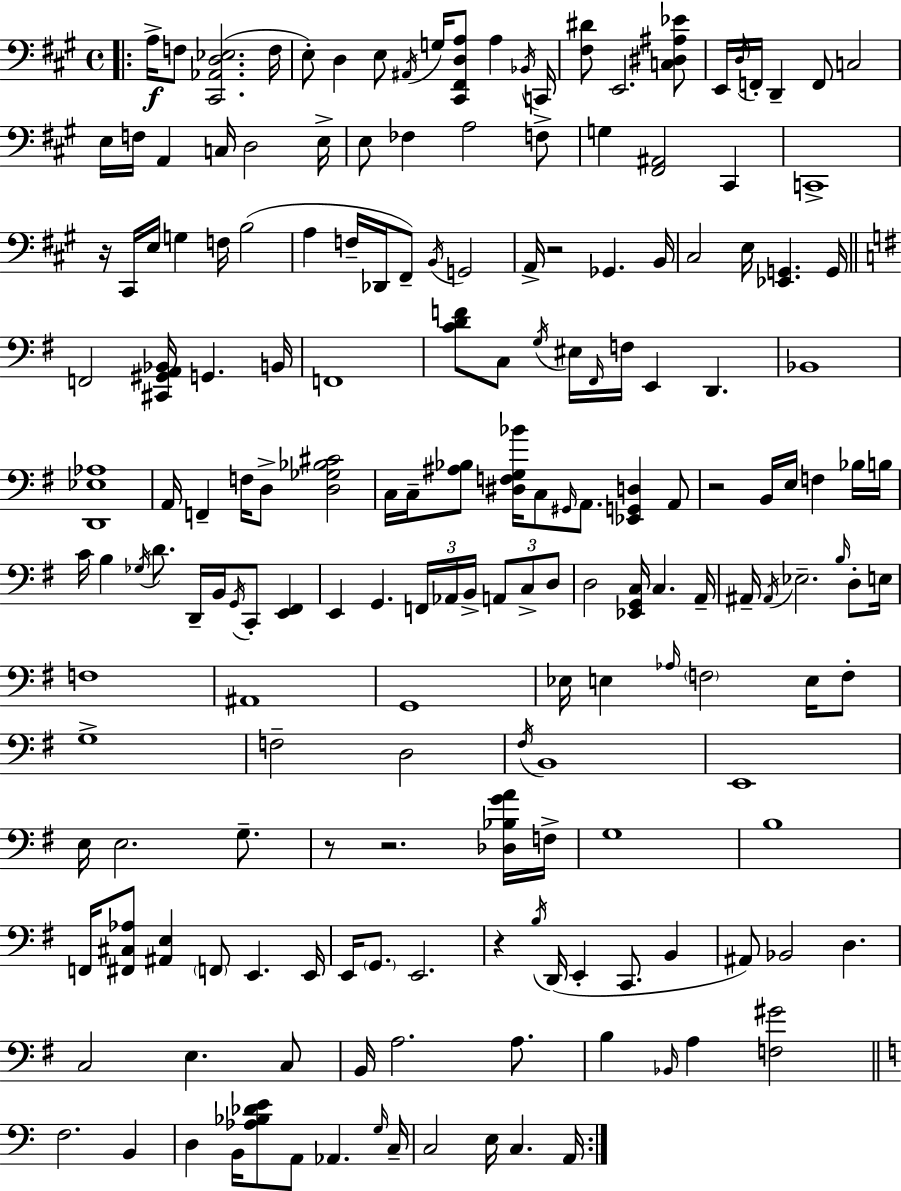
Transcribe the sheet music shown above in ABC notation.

X:1
T:
M:C
L:1/8
K:A clef=bass
|: !f!!accent!A,/2 =F, ([C,,_A,,D,_E,]6 =F,/2 | .E,) D,2 E, {/^A,,/2} =G,/2 [C,,F,,D,=A,] =A,2 {/_B,,/2} =C,,/2 | [F,^D] E,,6 [=C,^D,^A,_E] | E,,/2 {/D,/2} .=F,,/2 !tenuto!D,,2 =F,, =C,4 |
E,/2 =F,/2 A,,2 =C,/2 D,4 !accent!E,/2 | E, _F,2 A,4 !accent!=F, | =G,2 [F,,^A,,]4 C,,2 | !accent!=C,,8 |
z/2 C,,/2 E,/2 =G,2 =F,/2 (B,4 | A,2 !tenuto!=F,/2 _D,,/2 !tenuto!^F,,) {/B,,/2} =G,,4 | !accent!A,,/2 z4 _G,,3 B,,/2 | C,4 E,/2 [_E,,=G,,]3 =G,,/2 ||
K:G clef=bass
=F,,4 [^C,,^G,,A,,_B,,]/2 =G,,3 =B,,/2 | =F,,8 | [CD=F] C, {/G,/2} ^E,/2 {^F,,/2} =F,/2 =E,,2 D,,3 | _B,,8 |
[D,,_E,_A,]8 | A,,/2 !tenuto!=F,,2 =F,/2 !accent!D, [D,_G,_B,^C]4 | C,/2 !tenuto!C,/2 [^A,_B,] [^D,=F,G,_B]/2 C, {^G,,/2} =A,,3/2 [_E,,=G,,=D,]2 =A,, | z4 B,,/2 E,/2 =F,2 _B,/2 =B,/2 |
C/2 B,2 {/_G,/2} D3/2 !tenuto!D,,/2 B,,/2 {/=G,,/2} .C,, [E,,F,,]2 | E,,2 G,,3 (3=F,,/2 _A,,/2 !accent!B,,/2 (3=A,, !accent!C, D, | D,4 [_E,,G,,C,]/2 C,3 !tenuto!A,,/2 | !tenuto!^A,,/2 {/^A,,/2} !tenuto!_E,6 {B,/2} .D, =E,/2 |
=F,8 | ^A,,8 | G,,8 | _E,/2 =E,2 {_A,/2} =F,4 =E,/2 .=F, |
!accent!G,8 | !tenuto!=F,4 D,4 | {/F,/2} B,,8 | E,,8 |
E,/2 E,6 !tenuto!G,3/2 | z z6 [_D,_B,GA]/2 !accent!=F,/2 | G,8 | B,8 |
=F,,/2 [^F,,^C,_A,] [^A,,E,]2 =F,, E,,3 E,,/2 | E,,/2 G,,3/2 E,,6 | z2 {/B,/2} (D,,/2 .E,,2 C,,3/2 B,,2 | ^A,,) _B,,4 D,3 |
C,4 E,3 C, | B,,/2 A,6 A,3/2 | B,2 {_B,,/2} A,2 [=F,^G]4 ||
K:C clef=bass
F,6 B,,2 | D,2 B,,/2 [_A,_B,_DE] =A,, _A,,3 {G,/2} !tenuto!C,/2 | C,4 E,/2 C,3 A,,/2 :|